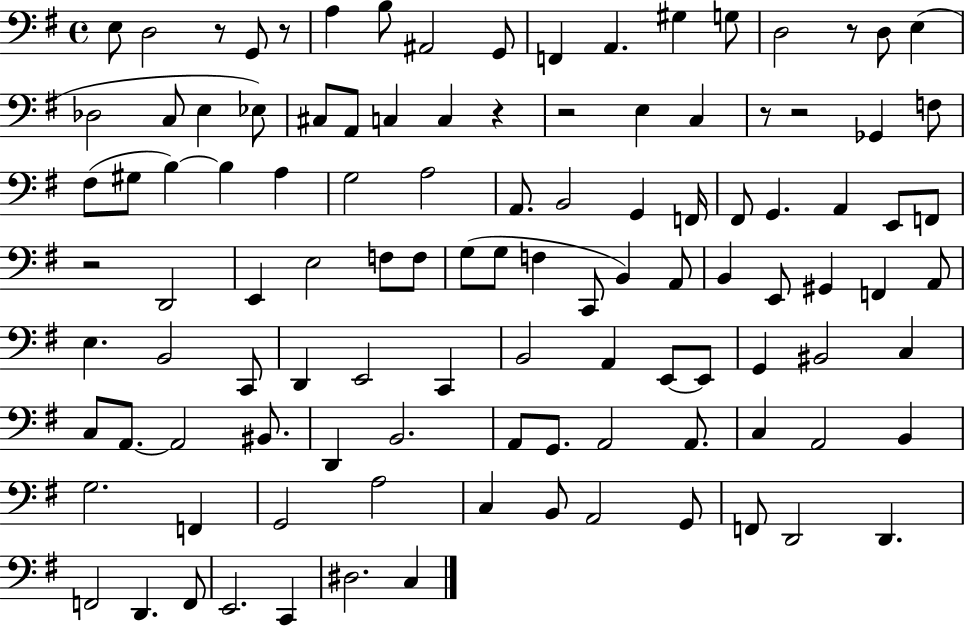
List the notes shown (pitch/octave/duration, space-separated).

E3/e D3/h R/e G2/e R/e A3/q B3/e A#2/h G2/e F2/q A2/q. G#3/q G3/e D3/h R/e D3/e E3/q Db3/h C3/e E3/q Eb3/e C#3/e A2/e C3/q C3/q R/q R/h E3/q C3/q R/e R/h Gb2/q F3/e F#3/e G#3/e B3/q B3/q A3/q G3/h A3/h A2/e. B2/h G2/q F2/s F#2/e G2/q. A2/q E2/e F2/e R/h D2/h E2/q E3/h F3/e F3/e G3/e G3/e F3/q C2/e B2/q A2/e B2/q E2/e G#2/q F2/q A2/e E3/q. B2/h C2/e D2/q E2/h C2/q B2/h A2/q E2/e E2/e G2/q B#2/h C3/q C3/e A2/e. A2/h B#2/e. D2/q B2/h. A2/e G2/e. A2/h A2/e. C3/q A2/h B2/q G3/h. F2/q G2/h A3/h C3/q B2/e A2/h G2/e F2/e D2/h D2/q. F2/h D2/q. F2/e E2/h. C2/q D#3/h. C3/q